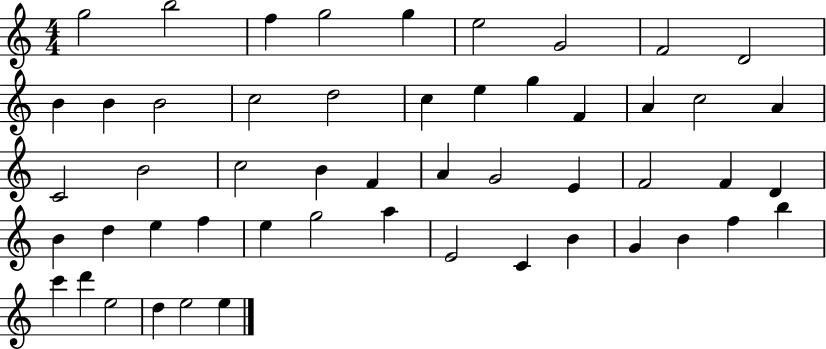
X:1
T:
M:4/4
L:1/8
K:C
g4 b4 | f2 g4 g2 | e4 G4 | F4 D4 |
B2 B2 B4 | c4 d4 | c2 e2 g2 F2 | A2 c4 A2 |
C4 B4 | c4 B2 F2 | A2 G4 E2 | F4 F2 D2 |
B2 d2 e2 f2 | e2 g4 a2 | E4 C2 B2 | G2 B2 f2 b2 |
c'2 d'2 e4 | d2 e4 e2 |]